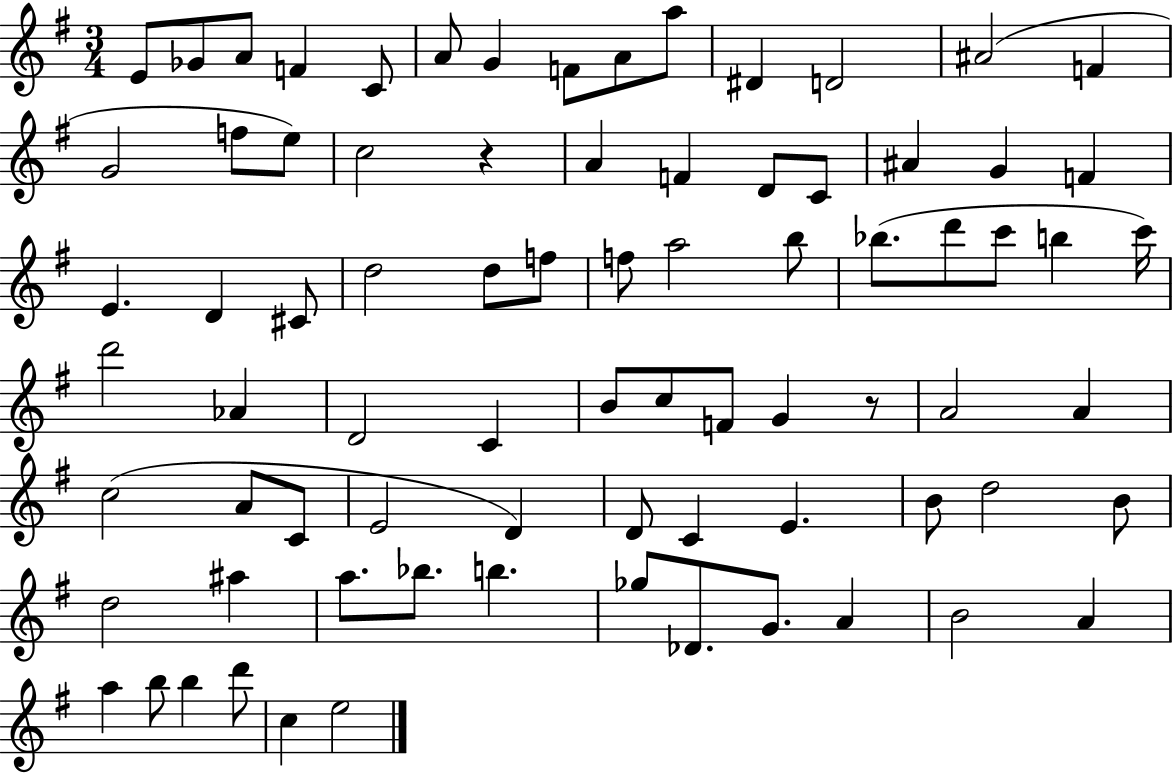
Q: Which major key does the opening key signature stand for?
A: G major